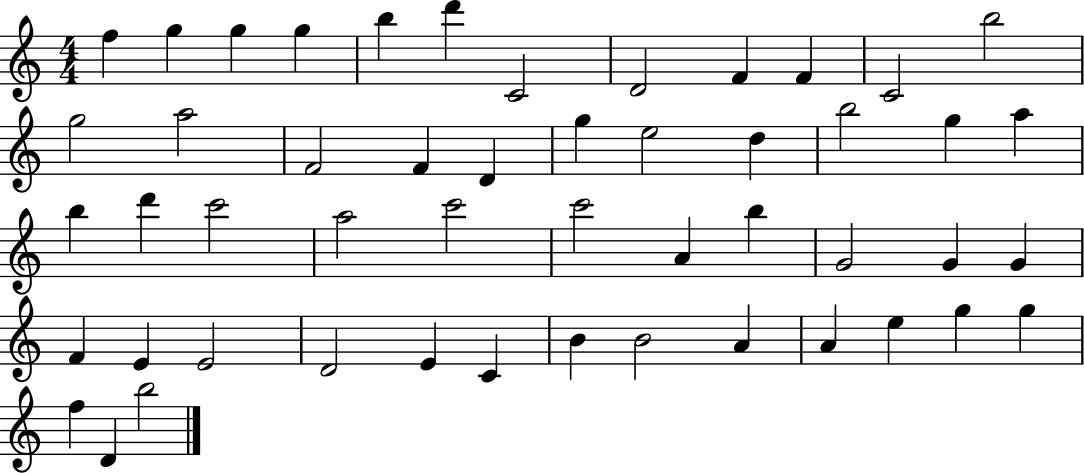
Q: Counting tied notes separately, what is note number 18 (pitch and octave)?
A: G5